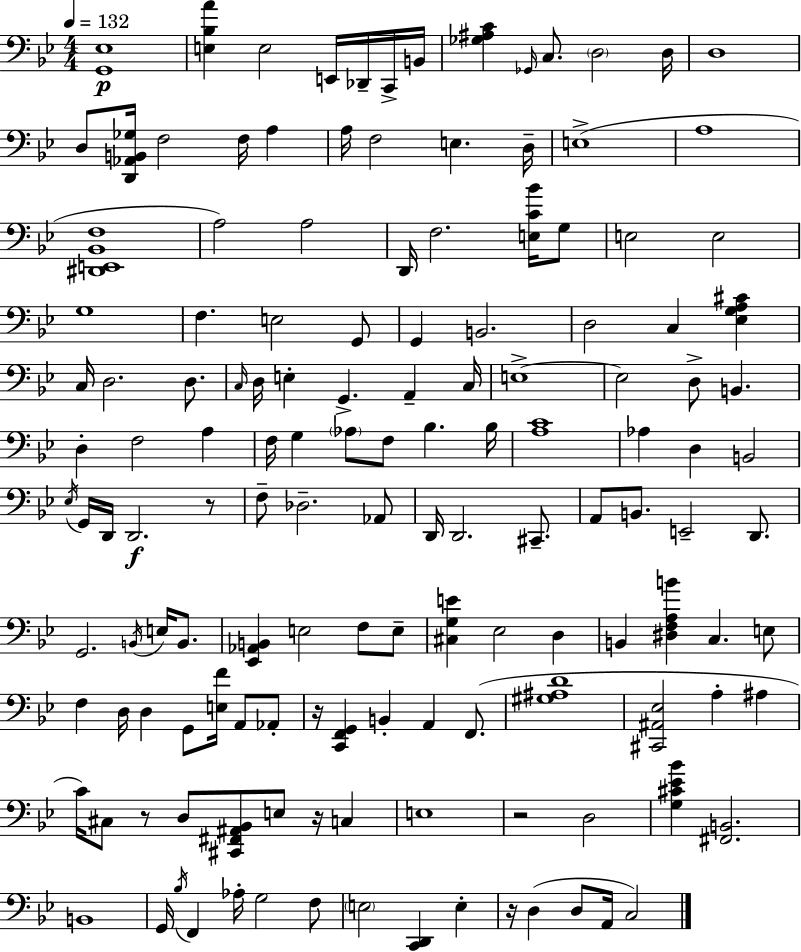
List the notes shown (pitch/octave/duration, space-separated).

[G2,Eb3]/w [E3,Bb3,A4]/q E3/h E2/s Db2/s C2/s B2/s [Gb3,A#3,C4]/q {Gb2/s} C3/e. D3/h D3/s D3/w D3/e [D2,Ab2,B2,Gb3]/s F3/h F3/s A3/q A3/s F3/h E3/q. D3/s E3/w A3/w [D#2,E2,Bb2,F3]/w A3/h A3/h D2/s F3/h. [E3,C4,Bb4]/s G3/e E3/h E3/h G3/w F3/q. E3/h G2/e G2/q B2/h. D3/h C3/q [Eb3,G3,A3,C#4]/q C3/s D3/h. D3/e. {C3/s} D3/s E3/q G2/q. A2/q C3/s E3/w E3/h D3/e B2/q. D3/q F3/h A3/q F3/s G3/q Ab3/e F3/e Bb3/q. Bb3/s [A3,C4]/w Ab3/q D3/q B2/h {Eb3/s} G2/s D2/s D2/h. R/e F3/e Db3/h. Ab2/e D2/s D2/h. C#2/e. A2/e B2/e. E2/h D2/e. G2/h. {B2/s} E3/s B2/e. [Eb2,Ab2,B2]/q E3/h F3/e E3/e [C#3,G3,E4]/q Eb3/h D3/q B2/q [D#3,F3,A3,B4]/q C3/q. E3/e F3/q D3/s D3/q G2/e [E3,F4]/s A2/e Ab2/e R/s [C2,F2,G2]/q B2/q A2/q F2/e. [G#3,A#3,D4]/w [C#2,A#2,Eb3]/h A3/q A#3/q C4/s C#3/e R/e D3/e [C#2,F#2,A#2,Bb2]/e E3/e R/s C3/q E3/w R/h D3/h [G3,C#4,Eb4,Bb4]/q [F#2,B2]/h. B2/w G2/s {Bb3/s} F2/q Ab3/s G3/h F3/e E3/h [C2,D2]/q E3/q R/s D3/q D3/e A2/s C3/h